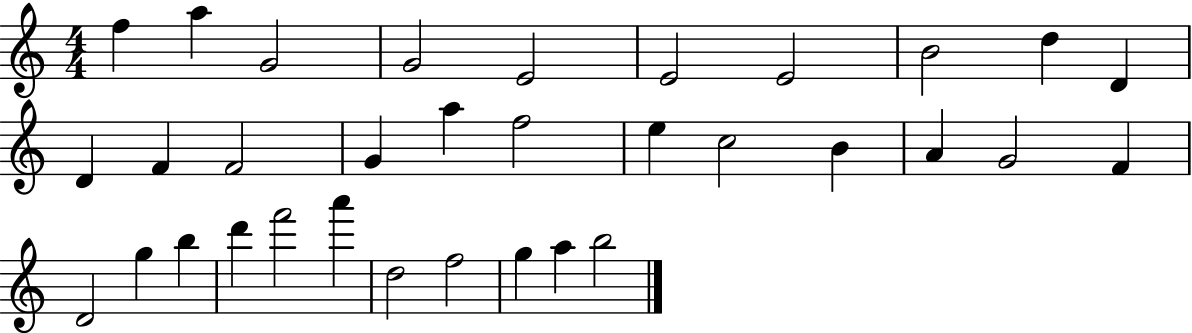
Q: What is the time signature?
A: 4/4